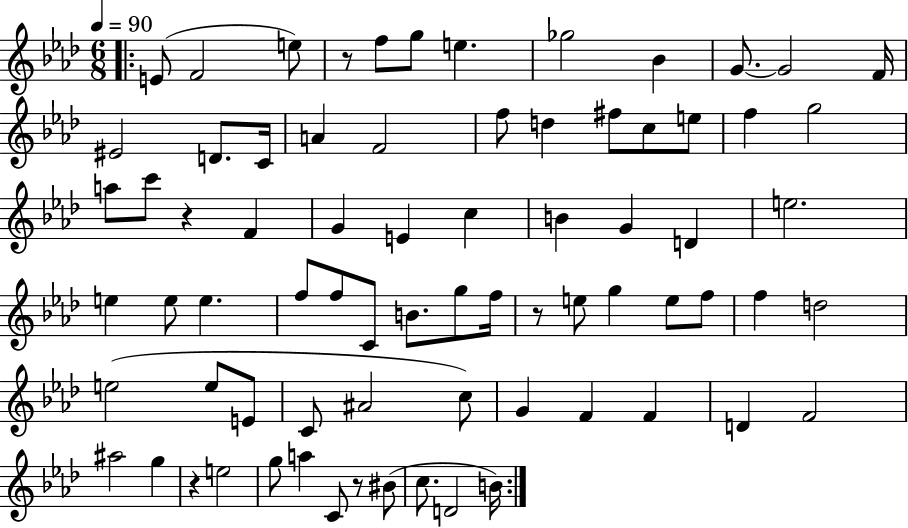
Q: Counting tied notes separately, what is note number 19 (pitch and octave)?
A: F#5